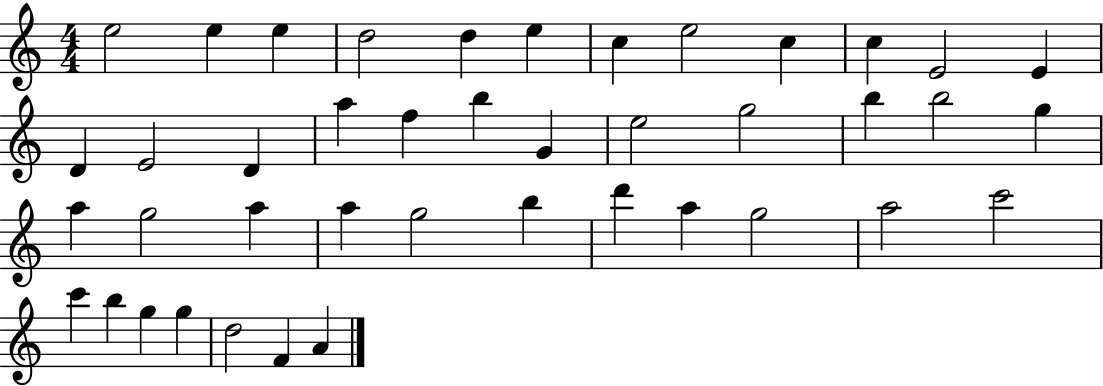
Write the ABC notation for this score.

X:1
T:
M:4/4
L:1/8
K:C
e4 e2 e2 | d4 d2 e2 | c2 e4 c2 | c2 E4 E2 |
D2 E4 D2 | a2 f2 b2 G2 | e4 g4 | b2 b4 g2 |
a2 g4 a2 | a2 g4 b2 | d'2 a2 g4 | a4 c'4 |
c'2 b2 g2 g2 | d4 F2 A2 |]